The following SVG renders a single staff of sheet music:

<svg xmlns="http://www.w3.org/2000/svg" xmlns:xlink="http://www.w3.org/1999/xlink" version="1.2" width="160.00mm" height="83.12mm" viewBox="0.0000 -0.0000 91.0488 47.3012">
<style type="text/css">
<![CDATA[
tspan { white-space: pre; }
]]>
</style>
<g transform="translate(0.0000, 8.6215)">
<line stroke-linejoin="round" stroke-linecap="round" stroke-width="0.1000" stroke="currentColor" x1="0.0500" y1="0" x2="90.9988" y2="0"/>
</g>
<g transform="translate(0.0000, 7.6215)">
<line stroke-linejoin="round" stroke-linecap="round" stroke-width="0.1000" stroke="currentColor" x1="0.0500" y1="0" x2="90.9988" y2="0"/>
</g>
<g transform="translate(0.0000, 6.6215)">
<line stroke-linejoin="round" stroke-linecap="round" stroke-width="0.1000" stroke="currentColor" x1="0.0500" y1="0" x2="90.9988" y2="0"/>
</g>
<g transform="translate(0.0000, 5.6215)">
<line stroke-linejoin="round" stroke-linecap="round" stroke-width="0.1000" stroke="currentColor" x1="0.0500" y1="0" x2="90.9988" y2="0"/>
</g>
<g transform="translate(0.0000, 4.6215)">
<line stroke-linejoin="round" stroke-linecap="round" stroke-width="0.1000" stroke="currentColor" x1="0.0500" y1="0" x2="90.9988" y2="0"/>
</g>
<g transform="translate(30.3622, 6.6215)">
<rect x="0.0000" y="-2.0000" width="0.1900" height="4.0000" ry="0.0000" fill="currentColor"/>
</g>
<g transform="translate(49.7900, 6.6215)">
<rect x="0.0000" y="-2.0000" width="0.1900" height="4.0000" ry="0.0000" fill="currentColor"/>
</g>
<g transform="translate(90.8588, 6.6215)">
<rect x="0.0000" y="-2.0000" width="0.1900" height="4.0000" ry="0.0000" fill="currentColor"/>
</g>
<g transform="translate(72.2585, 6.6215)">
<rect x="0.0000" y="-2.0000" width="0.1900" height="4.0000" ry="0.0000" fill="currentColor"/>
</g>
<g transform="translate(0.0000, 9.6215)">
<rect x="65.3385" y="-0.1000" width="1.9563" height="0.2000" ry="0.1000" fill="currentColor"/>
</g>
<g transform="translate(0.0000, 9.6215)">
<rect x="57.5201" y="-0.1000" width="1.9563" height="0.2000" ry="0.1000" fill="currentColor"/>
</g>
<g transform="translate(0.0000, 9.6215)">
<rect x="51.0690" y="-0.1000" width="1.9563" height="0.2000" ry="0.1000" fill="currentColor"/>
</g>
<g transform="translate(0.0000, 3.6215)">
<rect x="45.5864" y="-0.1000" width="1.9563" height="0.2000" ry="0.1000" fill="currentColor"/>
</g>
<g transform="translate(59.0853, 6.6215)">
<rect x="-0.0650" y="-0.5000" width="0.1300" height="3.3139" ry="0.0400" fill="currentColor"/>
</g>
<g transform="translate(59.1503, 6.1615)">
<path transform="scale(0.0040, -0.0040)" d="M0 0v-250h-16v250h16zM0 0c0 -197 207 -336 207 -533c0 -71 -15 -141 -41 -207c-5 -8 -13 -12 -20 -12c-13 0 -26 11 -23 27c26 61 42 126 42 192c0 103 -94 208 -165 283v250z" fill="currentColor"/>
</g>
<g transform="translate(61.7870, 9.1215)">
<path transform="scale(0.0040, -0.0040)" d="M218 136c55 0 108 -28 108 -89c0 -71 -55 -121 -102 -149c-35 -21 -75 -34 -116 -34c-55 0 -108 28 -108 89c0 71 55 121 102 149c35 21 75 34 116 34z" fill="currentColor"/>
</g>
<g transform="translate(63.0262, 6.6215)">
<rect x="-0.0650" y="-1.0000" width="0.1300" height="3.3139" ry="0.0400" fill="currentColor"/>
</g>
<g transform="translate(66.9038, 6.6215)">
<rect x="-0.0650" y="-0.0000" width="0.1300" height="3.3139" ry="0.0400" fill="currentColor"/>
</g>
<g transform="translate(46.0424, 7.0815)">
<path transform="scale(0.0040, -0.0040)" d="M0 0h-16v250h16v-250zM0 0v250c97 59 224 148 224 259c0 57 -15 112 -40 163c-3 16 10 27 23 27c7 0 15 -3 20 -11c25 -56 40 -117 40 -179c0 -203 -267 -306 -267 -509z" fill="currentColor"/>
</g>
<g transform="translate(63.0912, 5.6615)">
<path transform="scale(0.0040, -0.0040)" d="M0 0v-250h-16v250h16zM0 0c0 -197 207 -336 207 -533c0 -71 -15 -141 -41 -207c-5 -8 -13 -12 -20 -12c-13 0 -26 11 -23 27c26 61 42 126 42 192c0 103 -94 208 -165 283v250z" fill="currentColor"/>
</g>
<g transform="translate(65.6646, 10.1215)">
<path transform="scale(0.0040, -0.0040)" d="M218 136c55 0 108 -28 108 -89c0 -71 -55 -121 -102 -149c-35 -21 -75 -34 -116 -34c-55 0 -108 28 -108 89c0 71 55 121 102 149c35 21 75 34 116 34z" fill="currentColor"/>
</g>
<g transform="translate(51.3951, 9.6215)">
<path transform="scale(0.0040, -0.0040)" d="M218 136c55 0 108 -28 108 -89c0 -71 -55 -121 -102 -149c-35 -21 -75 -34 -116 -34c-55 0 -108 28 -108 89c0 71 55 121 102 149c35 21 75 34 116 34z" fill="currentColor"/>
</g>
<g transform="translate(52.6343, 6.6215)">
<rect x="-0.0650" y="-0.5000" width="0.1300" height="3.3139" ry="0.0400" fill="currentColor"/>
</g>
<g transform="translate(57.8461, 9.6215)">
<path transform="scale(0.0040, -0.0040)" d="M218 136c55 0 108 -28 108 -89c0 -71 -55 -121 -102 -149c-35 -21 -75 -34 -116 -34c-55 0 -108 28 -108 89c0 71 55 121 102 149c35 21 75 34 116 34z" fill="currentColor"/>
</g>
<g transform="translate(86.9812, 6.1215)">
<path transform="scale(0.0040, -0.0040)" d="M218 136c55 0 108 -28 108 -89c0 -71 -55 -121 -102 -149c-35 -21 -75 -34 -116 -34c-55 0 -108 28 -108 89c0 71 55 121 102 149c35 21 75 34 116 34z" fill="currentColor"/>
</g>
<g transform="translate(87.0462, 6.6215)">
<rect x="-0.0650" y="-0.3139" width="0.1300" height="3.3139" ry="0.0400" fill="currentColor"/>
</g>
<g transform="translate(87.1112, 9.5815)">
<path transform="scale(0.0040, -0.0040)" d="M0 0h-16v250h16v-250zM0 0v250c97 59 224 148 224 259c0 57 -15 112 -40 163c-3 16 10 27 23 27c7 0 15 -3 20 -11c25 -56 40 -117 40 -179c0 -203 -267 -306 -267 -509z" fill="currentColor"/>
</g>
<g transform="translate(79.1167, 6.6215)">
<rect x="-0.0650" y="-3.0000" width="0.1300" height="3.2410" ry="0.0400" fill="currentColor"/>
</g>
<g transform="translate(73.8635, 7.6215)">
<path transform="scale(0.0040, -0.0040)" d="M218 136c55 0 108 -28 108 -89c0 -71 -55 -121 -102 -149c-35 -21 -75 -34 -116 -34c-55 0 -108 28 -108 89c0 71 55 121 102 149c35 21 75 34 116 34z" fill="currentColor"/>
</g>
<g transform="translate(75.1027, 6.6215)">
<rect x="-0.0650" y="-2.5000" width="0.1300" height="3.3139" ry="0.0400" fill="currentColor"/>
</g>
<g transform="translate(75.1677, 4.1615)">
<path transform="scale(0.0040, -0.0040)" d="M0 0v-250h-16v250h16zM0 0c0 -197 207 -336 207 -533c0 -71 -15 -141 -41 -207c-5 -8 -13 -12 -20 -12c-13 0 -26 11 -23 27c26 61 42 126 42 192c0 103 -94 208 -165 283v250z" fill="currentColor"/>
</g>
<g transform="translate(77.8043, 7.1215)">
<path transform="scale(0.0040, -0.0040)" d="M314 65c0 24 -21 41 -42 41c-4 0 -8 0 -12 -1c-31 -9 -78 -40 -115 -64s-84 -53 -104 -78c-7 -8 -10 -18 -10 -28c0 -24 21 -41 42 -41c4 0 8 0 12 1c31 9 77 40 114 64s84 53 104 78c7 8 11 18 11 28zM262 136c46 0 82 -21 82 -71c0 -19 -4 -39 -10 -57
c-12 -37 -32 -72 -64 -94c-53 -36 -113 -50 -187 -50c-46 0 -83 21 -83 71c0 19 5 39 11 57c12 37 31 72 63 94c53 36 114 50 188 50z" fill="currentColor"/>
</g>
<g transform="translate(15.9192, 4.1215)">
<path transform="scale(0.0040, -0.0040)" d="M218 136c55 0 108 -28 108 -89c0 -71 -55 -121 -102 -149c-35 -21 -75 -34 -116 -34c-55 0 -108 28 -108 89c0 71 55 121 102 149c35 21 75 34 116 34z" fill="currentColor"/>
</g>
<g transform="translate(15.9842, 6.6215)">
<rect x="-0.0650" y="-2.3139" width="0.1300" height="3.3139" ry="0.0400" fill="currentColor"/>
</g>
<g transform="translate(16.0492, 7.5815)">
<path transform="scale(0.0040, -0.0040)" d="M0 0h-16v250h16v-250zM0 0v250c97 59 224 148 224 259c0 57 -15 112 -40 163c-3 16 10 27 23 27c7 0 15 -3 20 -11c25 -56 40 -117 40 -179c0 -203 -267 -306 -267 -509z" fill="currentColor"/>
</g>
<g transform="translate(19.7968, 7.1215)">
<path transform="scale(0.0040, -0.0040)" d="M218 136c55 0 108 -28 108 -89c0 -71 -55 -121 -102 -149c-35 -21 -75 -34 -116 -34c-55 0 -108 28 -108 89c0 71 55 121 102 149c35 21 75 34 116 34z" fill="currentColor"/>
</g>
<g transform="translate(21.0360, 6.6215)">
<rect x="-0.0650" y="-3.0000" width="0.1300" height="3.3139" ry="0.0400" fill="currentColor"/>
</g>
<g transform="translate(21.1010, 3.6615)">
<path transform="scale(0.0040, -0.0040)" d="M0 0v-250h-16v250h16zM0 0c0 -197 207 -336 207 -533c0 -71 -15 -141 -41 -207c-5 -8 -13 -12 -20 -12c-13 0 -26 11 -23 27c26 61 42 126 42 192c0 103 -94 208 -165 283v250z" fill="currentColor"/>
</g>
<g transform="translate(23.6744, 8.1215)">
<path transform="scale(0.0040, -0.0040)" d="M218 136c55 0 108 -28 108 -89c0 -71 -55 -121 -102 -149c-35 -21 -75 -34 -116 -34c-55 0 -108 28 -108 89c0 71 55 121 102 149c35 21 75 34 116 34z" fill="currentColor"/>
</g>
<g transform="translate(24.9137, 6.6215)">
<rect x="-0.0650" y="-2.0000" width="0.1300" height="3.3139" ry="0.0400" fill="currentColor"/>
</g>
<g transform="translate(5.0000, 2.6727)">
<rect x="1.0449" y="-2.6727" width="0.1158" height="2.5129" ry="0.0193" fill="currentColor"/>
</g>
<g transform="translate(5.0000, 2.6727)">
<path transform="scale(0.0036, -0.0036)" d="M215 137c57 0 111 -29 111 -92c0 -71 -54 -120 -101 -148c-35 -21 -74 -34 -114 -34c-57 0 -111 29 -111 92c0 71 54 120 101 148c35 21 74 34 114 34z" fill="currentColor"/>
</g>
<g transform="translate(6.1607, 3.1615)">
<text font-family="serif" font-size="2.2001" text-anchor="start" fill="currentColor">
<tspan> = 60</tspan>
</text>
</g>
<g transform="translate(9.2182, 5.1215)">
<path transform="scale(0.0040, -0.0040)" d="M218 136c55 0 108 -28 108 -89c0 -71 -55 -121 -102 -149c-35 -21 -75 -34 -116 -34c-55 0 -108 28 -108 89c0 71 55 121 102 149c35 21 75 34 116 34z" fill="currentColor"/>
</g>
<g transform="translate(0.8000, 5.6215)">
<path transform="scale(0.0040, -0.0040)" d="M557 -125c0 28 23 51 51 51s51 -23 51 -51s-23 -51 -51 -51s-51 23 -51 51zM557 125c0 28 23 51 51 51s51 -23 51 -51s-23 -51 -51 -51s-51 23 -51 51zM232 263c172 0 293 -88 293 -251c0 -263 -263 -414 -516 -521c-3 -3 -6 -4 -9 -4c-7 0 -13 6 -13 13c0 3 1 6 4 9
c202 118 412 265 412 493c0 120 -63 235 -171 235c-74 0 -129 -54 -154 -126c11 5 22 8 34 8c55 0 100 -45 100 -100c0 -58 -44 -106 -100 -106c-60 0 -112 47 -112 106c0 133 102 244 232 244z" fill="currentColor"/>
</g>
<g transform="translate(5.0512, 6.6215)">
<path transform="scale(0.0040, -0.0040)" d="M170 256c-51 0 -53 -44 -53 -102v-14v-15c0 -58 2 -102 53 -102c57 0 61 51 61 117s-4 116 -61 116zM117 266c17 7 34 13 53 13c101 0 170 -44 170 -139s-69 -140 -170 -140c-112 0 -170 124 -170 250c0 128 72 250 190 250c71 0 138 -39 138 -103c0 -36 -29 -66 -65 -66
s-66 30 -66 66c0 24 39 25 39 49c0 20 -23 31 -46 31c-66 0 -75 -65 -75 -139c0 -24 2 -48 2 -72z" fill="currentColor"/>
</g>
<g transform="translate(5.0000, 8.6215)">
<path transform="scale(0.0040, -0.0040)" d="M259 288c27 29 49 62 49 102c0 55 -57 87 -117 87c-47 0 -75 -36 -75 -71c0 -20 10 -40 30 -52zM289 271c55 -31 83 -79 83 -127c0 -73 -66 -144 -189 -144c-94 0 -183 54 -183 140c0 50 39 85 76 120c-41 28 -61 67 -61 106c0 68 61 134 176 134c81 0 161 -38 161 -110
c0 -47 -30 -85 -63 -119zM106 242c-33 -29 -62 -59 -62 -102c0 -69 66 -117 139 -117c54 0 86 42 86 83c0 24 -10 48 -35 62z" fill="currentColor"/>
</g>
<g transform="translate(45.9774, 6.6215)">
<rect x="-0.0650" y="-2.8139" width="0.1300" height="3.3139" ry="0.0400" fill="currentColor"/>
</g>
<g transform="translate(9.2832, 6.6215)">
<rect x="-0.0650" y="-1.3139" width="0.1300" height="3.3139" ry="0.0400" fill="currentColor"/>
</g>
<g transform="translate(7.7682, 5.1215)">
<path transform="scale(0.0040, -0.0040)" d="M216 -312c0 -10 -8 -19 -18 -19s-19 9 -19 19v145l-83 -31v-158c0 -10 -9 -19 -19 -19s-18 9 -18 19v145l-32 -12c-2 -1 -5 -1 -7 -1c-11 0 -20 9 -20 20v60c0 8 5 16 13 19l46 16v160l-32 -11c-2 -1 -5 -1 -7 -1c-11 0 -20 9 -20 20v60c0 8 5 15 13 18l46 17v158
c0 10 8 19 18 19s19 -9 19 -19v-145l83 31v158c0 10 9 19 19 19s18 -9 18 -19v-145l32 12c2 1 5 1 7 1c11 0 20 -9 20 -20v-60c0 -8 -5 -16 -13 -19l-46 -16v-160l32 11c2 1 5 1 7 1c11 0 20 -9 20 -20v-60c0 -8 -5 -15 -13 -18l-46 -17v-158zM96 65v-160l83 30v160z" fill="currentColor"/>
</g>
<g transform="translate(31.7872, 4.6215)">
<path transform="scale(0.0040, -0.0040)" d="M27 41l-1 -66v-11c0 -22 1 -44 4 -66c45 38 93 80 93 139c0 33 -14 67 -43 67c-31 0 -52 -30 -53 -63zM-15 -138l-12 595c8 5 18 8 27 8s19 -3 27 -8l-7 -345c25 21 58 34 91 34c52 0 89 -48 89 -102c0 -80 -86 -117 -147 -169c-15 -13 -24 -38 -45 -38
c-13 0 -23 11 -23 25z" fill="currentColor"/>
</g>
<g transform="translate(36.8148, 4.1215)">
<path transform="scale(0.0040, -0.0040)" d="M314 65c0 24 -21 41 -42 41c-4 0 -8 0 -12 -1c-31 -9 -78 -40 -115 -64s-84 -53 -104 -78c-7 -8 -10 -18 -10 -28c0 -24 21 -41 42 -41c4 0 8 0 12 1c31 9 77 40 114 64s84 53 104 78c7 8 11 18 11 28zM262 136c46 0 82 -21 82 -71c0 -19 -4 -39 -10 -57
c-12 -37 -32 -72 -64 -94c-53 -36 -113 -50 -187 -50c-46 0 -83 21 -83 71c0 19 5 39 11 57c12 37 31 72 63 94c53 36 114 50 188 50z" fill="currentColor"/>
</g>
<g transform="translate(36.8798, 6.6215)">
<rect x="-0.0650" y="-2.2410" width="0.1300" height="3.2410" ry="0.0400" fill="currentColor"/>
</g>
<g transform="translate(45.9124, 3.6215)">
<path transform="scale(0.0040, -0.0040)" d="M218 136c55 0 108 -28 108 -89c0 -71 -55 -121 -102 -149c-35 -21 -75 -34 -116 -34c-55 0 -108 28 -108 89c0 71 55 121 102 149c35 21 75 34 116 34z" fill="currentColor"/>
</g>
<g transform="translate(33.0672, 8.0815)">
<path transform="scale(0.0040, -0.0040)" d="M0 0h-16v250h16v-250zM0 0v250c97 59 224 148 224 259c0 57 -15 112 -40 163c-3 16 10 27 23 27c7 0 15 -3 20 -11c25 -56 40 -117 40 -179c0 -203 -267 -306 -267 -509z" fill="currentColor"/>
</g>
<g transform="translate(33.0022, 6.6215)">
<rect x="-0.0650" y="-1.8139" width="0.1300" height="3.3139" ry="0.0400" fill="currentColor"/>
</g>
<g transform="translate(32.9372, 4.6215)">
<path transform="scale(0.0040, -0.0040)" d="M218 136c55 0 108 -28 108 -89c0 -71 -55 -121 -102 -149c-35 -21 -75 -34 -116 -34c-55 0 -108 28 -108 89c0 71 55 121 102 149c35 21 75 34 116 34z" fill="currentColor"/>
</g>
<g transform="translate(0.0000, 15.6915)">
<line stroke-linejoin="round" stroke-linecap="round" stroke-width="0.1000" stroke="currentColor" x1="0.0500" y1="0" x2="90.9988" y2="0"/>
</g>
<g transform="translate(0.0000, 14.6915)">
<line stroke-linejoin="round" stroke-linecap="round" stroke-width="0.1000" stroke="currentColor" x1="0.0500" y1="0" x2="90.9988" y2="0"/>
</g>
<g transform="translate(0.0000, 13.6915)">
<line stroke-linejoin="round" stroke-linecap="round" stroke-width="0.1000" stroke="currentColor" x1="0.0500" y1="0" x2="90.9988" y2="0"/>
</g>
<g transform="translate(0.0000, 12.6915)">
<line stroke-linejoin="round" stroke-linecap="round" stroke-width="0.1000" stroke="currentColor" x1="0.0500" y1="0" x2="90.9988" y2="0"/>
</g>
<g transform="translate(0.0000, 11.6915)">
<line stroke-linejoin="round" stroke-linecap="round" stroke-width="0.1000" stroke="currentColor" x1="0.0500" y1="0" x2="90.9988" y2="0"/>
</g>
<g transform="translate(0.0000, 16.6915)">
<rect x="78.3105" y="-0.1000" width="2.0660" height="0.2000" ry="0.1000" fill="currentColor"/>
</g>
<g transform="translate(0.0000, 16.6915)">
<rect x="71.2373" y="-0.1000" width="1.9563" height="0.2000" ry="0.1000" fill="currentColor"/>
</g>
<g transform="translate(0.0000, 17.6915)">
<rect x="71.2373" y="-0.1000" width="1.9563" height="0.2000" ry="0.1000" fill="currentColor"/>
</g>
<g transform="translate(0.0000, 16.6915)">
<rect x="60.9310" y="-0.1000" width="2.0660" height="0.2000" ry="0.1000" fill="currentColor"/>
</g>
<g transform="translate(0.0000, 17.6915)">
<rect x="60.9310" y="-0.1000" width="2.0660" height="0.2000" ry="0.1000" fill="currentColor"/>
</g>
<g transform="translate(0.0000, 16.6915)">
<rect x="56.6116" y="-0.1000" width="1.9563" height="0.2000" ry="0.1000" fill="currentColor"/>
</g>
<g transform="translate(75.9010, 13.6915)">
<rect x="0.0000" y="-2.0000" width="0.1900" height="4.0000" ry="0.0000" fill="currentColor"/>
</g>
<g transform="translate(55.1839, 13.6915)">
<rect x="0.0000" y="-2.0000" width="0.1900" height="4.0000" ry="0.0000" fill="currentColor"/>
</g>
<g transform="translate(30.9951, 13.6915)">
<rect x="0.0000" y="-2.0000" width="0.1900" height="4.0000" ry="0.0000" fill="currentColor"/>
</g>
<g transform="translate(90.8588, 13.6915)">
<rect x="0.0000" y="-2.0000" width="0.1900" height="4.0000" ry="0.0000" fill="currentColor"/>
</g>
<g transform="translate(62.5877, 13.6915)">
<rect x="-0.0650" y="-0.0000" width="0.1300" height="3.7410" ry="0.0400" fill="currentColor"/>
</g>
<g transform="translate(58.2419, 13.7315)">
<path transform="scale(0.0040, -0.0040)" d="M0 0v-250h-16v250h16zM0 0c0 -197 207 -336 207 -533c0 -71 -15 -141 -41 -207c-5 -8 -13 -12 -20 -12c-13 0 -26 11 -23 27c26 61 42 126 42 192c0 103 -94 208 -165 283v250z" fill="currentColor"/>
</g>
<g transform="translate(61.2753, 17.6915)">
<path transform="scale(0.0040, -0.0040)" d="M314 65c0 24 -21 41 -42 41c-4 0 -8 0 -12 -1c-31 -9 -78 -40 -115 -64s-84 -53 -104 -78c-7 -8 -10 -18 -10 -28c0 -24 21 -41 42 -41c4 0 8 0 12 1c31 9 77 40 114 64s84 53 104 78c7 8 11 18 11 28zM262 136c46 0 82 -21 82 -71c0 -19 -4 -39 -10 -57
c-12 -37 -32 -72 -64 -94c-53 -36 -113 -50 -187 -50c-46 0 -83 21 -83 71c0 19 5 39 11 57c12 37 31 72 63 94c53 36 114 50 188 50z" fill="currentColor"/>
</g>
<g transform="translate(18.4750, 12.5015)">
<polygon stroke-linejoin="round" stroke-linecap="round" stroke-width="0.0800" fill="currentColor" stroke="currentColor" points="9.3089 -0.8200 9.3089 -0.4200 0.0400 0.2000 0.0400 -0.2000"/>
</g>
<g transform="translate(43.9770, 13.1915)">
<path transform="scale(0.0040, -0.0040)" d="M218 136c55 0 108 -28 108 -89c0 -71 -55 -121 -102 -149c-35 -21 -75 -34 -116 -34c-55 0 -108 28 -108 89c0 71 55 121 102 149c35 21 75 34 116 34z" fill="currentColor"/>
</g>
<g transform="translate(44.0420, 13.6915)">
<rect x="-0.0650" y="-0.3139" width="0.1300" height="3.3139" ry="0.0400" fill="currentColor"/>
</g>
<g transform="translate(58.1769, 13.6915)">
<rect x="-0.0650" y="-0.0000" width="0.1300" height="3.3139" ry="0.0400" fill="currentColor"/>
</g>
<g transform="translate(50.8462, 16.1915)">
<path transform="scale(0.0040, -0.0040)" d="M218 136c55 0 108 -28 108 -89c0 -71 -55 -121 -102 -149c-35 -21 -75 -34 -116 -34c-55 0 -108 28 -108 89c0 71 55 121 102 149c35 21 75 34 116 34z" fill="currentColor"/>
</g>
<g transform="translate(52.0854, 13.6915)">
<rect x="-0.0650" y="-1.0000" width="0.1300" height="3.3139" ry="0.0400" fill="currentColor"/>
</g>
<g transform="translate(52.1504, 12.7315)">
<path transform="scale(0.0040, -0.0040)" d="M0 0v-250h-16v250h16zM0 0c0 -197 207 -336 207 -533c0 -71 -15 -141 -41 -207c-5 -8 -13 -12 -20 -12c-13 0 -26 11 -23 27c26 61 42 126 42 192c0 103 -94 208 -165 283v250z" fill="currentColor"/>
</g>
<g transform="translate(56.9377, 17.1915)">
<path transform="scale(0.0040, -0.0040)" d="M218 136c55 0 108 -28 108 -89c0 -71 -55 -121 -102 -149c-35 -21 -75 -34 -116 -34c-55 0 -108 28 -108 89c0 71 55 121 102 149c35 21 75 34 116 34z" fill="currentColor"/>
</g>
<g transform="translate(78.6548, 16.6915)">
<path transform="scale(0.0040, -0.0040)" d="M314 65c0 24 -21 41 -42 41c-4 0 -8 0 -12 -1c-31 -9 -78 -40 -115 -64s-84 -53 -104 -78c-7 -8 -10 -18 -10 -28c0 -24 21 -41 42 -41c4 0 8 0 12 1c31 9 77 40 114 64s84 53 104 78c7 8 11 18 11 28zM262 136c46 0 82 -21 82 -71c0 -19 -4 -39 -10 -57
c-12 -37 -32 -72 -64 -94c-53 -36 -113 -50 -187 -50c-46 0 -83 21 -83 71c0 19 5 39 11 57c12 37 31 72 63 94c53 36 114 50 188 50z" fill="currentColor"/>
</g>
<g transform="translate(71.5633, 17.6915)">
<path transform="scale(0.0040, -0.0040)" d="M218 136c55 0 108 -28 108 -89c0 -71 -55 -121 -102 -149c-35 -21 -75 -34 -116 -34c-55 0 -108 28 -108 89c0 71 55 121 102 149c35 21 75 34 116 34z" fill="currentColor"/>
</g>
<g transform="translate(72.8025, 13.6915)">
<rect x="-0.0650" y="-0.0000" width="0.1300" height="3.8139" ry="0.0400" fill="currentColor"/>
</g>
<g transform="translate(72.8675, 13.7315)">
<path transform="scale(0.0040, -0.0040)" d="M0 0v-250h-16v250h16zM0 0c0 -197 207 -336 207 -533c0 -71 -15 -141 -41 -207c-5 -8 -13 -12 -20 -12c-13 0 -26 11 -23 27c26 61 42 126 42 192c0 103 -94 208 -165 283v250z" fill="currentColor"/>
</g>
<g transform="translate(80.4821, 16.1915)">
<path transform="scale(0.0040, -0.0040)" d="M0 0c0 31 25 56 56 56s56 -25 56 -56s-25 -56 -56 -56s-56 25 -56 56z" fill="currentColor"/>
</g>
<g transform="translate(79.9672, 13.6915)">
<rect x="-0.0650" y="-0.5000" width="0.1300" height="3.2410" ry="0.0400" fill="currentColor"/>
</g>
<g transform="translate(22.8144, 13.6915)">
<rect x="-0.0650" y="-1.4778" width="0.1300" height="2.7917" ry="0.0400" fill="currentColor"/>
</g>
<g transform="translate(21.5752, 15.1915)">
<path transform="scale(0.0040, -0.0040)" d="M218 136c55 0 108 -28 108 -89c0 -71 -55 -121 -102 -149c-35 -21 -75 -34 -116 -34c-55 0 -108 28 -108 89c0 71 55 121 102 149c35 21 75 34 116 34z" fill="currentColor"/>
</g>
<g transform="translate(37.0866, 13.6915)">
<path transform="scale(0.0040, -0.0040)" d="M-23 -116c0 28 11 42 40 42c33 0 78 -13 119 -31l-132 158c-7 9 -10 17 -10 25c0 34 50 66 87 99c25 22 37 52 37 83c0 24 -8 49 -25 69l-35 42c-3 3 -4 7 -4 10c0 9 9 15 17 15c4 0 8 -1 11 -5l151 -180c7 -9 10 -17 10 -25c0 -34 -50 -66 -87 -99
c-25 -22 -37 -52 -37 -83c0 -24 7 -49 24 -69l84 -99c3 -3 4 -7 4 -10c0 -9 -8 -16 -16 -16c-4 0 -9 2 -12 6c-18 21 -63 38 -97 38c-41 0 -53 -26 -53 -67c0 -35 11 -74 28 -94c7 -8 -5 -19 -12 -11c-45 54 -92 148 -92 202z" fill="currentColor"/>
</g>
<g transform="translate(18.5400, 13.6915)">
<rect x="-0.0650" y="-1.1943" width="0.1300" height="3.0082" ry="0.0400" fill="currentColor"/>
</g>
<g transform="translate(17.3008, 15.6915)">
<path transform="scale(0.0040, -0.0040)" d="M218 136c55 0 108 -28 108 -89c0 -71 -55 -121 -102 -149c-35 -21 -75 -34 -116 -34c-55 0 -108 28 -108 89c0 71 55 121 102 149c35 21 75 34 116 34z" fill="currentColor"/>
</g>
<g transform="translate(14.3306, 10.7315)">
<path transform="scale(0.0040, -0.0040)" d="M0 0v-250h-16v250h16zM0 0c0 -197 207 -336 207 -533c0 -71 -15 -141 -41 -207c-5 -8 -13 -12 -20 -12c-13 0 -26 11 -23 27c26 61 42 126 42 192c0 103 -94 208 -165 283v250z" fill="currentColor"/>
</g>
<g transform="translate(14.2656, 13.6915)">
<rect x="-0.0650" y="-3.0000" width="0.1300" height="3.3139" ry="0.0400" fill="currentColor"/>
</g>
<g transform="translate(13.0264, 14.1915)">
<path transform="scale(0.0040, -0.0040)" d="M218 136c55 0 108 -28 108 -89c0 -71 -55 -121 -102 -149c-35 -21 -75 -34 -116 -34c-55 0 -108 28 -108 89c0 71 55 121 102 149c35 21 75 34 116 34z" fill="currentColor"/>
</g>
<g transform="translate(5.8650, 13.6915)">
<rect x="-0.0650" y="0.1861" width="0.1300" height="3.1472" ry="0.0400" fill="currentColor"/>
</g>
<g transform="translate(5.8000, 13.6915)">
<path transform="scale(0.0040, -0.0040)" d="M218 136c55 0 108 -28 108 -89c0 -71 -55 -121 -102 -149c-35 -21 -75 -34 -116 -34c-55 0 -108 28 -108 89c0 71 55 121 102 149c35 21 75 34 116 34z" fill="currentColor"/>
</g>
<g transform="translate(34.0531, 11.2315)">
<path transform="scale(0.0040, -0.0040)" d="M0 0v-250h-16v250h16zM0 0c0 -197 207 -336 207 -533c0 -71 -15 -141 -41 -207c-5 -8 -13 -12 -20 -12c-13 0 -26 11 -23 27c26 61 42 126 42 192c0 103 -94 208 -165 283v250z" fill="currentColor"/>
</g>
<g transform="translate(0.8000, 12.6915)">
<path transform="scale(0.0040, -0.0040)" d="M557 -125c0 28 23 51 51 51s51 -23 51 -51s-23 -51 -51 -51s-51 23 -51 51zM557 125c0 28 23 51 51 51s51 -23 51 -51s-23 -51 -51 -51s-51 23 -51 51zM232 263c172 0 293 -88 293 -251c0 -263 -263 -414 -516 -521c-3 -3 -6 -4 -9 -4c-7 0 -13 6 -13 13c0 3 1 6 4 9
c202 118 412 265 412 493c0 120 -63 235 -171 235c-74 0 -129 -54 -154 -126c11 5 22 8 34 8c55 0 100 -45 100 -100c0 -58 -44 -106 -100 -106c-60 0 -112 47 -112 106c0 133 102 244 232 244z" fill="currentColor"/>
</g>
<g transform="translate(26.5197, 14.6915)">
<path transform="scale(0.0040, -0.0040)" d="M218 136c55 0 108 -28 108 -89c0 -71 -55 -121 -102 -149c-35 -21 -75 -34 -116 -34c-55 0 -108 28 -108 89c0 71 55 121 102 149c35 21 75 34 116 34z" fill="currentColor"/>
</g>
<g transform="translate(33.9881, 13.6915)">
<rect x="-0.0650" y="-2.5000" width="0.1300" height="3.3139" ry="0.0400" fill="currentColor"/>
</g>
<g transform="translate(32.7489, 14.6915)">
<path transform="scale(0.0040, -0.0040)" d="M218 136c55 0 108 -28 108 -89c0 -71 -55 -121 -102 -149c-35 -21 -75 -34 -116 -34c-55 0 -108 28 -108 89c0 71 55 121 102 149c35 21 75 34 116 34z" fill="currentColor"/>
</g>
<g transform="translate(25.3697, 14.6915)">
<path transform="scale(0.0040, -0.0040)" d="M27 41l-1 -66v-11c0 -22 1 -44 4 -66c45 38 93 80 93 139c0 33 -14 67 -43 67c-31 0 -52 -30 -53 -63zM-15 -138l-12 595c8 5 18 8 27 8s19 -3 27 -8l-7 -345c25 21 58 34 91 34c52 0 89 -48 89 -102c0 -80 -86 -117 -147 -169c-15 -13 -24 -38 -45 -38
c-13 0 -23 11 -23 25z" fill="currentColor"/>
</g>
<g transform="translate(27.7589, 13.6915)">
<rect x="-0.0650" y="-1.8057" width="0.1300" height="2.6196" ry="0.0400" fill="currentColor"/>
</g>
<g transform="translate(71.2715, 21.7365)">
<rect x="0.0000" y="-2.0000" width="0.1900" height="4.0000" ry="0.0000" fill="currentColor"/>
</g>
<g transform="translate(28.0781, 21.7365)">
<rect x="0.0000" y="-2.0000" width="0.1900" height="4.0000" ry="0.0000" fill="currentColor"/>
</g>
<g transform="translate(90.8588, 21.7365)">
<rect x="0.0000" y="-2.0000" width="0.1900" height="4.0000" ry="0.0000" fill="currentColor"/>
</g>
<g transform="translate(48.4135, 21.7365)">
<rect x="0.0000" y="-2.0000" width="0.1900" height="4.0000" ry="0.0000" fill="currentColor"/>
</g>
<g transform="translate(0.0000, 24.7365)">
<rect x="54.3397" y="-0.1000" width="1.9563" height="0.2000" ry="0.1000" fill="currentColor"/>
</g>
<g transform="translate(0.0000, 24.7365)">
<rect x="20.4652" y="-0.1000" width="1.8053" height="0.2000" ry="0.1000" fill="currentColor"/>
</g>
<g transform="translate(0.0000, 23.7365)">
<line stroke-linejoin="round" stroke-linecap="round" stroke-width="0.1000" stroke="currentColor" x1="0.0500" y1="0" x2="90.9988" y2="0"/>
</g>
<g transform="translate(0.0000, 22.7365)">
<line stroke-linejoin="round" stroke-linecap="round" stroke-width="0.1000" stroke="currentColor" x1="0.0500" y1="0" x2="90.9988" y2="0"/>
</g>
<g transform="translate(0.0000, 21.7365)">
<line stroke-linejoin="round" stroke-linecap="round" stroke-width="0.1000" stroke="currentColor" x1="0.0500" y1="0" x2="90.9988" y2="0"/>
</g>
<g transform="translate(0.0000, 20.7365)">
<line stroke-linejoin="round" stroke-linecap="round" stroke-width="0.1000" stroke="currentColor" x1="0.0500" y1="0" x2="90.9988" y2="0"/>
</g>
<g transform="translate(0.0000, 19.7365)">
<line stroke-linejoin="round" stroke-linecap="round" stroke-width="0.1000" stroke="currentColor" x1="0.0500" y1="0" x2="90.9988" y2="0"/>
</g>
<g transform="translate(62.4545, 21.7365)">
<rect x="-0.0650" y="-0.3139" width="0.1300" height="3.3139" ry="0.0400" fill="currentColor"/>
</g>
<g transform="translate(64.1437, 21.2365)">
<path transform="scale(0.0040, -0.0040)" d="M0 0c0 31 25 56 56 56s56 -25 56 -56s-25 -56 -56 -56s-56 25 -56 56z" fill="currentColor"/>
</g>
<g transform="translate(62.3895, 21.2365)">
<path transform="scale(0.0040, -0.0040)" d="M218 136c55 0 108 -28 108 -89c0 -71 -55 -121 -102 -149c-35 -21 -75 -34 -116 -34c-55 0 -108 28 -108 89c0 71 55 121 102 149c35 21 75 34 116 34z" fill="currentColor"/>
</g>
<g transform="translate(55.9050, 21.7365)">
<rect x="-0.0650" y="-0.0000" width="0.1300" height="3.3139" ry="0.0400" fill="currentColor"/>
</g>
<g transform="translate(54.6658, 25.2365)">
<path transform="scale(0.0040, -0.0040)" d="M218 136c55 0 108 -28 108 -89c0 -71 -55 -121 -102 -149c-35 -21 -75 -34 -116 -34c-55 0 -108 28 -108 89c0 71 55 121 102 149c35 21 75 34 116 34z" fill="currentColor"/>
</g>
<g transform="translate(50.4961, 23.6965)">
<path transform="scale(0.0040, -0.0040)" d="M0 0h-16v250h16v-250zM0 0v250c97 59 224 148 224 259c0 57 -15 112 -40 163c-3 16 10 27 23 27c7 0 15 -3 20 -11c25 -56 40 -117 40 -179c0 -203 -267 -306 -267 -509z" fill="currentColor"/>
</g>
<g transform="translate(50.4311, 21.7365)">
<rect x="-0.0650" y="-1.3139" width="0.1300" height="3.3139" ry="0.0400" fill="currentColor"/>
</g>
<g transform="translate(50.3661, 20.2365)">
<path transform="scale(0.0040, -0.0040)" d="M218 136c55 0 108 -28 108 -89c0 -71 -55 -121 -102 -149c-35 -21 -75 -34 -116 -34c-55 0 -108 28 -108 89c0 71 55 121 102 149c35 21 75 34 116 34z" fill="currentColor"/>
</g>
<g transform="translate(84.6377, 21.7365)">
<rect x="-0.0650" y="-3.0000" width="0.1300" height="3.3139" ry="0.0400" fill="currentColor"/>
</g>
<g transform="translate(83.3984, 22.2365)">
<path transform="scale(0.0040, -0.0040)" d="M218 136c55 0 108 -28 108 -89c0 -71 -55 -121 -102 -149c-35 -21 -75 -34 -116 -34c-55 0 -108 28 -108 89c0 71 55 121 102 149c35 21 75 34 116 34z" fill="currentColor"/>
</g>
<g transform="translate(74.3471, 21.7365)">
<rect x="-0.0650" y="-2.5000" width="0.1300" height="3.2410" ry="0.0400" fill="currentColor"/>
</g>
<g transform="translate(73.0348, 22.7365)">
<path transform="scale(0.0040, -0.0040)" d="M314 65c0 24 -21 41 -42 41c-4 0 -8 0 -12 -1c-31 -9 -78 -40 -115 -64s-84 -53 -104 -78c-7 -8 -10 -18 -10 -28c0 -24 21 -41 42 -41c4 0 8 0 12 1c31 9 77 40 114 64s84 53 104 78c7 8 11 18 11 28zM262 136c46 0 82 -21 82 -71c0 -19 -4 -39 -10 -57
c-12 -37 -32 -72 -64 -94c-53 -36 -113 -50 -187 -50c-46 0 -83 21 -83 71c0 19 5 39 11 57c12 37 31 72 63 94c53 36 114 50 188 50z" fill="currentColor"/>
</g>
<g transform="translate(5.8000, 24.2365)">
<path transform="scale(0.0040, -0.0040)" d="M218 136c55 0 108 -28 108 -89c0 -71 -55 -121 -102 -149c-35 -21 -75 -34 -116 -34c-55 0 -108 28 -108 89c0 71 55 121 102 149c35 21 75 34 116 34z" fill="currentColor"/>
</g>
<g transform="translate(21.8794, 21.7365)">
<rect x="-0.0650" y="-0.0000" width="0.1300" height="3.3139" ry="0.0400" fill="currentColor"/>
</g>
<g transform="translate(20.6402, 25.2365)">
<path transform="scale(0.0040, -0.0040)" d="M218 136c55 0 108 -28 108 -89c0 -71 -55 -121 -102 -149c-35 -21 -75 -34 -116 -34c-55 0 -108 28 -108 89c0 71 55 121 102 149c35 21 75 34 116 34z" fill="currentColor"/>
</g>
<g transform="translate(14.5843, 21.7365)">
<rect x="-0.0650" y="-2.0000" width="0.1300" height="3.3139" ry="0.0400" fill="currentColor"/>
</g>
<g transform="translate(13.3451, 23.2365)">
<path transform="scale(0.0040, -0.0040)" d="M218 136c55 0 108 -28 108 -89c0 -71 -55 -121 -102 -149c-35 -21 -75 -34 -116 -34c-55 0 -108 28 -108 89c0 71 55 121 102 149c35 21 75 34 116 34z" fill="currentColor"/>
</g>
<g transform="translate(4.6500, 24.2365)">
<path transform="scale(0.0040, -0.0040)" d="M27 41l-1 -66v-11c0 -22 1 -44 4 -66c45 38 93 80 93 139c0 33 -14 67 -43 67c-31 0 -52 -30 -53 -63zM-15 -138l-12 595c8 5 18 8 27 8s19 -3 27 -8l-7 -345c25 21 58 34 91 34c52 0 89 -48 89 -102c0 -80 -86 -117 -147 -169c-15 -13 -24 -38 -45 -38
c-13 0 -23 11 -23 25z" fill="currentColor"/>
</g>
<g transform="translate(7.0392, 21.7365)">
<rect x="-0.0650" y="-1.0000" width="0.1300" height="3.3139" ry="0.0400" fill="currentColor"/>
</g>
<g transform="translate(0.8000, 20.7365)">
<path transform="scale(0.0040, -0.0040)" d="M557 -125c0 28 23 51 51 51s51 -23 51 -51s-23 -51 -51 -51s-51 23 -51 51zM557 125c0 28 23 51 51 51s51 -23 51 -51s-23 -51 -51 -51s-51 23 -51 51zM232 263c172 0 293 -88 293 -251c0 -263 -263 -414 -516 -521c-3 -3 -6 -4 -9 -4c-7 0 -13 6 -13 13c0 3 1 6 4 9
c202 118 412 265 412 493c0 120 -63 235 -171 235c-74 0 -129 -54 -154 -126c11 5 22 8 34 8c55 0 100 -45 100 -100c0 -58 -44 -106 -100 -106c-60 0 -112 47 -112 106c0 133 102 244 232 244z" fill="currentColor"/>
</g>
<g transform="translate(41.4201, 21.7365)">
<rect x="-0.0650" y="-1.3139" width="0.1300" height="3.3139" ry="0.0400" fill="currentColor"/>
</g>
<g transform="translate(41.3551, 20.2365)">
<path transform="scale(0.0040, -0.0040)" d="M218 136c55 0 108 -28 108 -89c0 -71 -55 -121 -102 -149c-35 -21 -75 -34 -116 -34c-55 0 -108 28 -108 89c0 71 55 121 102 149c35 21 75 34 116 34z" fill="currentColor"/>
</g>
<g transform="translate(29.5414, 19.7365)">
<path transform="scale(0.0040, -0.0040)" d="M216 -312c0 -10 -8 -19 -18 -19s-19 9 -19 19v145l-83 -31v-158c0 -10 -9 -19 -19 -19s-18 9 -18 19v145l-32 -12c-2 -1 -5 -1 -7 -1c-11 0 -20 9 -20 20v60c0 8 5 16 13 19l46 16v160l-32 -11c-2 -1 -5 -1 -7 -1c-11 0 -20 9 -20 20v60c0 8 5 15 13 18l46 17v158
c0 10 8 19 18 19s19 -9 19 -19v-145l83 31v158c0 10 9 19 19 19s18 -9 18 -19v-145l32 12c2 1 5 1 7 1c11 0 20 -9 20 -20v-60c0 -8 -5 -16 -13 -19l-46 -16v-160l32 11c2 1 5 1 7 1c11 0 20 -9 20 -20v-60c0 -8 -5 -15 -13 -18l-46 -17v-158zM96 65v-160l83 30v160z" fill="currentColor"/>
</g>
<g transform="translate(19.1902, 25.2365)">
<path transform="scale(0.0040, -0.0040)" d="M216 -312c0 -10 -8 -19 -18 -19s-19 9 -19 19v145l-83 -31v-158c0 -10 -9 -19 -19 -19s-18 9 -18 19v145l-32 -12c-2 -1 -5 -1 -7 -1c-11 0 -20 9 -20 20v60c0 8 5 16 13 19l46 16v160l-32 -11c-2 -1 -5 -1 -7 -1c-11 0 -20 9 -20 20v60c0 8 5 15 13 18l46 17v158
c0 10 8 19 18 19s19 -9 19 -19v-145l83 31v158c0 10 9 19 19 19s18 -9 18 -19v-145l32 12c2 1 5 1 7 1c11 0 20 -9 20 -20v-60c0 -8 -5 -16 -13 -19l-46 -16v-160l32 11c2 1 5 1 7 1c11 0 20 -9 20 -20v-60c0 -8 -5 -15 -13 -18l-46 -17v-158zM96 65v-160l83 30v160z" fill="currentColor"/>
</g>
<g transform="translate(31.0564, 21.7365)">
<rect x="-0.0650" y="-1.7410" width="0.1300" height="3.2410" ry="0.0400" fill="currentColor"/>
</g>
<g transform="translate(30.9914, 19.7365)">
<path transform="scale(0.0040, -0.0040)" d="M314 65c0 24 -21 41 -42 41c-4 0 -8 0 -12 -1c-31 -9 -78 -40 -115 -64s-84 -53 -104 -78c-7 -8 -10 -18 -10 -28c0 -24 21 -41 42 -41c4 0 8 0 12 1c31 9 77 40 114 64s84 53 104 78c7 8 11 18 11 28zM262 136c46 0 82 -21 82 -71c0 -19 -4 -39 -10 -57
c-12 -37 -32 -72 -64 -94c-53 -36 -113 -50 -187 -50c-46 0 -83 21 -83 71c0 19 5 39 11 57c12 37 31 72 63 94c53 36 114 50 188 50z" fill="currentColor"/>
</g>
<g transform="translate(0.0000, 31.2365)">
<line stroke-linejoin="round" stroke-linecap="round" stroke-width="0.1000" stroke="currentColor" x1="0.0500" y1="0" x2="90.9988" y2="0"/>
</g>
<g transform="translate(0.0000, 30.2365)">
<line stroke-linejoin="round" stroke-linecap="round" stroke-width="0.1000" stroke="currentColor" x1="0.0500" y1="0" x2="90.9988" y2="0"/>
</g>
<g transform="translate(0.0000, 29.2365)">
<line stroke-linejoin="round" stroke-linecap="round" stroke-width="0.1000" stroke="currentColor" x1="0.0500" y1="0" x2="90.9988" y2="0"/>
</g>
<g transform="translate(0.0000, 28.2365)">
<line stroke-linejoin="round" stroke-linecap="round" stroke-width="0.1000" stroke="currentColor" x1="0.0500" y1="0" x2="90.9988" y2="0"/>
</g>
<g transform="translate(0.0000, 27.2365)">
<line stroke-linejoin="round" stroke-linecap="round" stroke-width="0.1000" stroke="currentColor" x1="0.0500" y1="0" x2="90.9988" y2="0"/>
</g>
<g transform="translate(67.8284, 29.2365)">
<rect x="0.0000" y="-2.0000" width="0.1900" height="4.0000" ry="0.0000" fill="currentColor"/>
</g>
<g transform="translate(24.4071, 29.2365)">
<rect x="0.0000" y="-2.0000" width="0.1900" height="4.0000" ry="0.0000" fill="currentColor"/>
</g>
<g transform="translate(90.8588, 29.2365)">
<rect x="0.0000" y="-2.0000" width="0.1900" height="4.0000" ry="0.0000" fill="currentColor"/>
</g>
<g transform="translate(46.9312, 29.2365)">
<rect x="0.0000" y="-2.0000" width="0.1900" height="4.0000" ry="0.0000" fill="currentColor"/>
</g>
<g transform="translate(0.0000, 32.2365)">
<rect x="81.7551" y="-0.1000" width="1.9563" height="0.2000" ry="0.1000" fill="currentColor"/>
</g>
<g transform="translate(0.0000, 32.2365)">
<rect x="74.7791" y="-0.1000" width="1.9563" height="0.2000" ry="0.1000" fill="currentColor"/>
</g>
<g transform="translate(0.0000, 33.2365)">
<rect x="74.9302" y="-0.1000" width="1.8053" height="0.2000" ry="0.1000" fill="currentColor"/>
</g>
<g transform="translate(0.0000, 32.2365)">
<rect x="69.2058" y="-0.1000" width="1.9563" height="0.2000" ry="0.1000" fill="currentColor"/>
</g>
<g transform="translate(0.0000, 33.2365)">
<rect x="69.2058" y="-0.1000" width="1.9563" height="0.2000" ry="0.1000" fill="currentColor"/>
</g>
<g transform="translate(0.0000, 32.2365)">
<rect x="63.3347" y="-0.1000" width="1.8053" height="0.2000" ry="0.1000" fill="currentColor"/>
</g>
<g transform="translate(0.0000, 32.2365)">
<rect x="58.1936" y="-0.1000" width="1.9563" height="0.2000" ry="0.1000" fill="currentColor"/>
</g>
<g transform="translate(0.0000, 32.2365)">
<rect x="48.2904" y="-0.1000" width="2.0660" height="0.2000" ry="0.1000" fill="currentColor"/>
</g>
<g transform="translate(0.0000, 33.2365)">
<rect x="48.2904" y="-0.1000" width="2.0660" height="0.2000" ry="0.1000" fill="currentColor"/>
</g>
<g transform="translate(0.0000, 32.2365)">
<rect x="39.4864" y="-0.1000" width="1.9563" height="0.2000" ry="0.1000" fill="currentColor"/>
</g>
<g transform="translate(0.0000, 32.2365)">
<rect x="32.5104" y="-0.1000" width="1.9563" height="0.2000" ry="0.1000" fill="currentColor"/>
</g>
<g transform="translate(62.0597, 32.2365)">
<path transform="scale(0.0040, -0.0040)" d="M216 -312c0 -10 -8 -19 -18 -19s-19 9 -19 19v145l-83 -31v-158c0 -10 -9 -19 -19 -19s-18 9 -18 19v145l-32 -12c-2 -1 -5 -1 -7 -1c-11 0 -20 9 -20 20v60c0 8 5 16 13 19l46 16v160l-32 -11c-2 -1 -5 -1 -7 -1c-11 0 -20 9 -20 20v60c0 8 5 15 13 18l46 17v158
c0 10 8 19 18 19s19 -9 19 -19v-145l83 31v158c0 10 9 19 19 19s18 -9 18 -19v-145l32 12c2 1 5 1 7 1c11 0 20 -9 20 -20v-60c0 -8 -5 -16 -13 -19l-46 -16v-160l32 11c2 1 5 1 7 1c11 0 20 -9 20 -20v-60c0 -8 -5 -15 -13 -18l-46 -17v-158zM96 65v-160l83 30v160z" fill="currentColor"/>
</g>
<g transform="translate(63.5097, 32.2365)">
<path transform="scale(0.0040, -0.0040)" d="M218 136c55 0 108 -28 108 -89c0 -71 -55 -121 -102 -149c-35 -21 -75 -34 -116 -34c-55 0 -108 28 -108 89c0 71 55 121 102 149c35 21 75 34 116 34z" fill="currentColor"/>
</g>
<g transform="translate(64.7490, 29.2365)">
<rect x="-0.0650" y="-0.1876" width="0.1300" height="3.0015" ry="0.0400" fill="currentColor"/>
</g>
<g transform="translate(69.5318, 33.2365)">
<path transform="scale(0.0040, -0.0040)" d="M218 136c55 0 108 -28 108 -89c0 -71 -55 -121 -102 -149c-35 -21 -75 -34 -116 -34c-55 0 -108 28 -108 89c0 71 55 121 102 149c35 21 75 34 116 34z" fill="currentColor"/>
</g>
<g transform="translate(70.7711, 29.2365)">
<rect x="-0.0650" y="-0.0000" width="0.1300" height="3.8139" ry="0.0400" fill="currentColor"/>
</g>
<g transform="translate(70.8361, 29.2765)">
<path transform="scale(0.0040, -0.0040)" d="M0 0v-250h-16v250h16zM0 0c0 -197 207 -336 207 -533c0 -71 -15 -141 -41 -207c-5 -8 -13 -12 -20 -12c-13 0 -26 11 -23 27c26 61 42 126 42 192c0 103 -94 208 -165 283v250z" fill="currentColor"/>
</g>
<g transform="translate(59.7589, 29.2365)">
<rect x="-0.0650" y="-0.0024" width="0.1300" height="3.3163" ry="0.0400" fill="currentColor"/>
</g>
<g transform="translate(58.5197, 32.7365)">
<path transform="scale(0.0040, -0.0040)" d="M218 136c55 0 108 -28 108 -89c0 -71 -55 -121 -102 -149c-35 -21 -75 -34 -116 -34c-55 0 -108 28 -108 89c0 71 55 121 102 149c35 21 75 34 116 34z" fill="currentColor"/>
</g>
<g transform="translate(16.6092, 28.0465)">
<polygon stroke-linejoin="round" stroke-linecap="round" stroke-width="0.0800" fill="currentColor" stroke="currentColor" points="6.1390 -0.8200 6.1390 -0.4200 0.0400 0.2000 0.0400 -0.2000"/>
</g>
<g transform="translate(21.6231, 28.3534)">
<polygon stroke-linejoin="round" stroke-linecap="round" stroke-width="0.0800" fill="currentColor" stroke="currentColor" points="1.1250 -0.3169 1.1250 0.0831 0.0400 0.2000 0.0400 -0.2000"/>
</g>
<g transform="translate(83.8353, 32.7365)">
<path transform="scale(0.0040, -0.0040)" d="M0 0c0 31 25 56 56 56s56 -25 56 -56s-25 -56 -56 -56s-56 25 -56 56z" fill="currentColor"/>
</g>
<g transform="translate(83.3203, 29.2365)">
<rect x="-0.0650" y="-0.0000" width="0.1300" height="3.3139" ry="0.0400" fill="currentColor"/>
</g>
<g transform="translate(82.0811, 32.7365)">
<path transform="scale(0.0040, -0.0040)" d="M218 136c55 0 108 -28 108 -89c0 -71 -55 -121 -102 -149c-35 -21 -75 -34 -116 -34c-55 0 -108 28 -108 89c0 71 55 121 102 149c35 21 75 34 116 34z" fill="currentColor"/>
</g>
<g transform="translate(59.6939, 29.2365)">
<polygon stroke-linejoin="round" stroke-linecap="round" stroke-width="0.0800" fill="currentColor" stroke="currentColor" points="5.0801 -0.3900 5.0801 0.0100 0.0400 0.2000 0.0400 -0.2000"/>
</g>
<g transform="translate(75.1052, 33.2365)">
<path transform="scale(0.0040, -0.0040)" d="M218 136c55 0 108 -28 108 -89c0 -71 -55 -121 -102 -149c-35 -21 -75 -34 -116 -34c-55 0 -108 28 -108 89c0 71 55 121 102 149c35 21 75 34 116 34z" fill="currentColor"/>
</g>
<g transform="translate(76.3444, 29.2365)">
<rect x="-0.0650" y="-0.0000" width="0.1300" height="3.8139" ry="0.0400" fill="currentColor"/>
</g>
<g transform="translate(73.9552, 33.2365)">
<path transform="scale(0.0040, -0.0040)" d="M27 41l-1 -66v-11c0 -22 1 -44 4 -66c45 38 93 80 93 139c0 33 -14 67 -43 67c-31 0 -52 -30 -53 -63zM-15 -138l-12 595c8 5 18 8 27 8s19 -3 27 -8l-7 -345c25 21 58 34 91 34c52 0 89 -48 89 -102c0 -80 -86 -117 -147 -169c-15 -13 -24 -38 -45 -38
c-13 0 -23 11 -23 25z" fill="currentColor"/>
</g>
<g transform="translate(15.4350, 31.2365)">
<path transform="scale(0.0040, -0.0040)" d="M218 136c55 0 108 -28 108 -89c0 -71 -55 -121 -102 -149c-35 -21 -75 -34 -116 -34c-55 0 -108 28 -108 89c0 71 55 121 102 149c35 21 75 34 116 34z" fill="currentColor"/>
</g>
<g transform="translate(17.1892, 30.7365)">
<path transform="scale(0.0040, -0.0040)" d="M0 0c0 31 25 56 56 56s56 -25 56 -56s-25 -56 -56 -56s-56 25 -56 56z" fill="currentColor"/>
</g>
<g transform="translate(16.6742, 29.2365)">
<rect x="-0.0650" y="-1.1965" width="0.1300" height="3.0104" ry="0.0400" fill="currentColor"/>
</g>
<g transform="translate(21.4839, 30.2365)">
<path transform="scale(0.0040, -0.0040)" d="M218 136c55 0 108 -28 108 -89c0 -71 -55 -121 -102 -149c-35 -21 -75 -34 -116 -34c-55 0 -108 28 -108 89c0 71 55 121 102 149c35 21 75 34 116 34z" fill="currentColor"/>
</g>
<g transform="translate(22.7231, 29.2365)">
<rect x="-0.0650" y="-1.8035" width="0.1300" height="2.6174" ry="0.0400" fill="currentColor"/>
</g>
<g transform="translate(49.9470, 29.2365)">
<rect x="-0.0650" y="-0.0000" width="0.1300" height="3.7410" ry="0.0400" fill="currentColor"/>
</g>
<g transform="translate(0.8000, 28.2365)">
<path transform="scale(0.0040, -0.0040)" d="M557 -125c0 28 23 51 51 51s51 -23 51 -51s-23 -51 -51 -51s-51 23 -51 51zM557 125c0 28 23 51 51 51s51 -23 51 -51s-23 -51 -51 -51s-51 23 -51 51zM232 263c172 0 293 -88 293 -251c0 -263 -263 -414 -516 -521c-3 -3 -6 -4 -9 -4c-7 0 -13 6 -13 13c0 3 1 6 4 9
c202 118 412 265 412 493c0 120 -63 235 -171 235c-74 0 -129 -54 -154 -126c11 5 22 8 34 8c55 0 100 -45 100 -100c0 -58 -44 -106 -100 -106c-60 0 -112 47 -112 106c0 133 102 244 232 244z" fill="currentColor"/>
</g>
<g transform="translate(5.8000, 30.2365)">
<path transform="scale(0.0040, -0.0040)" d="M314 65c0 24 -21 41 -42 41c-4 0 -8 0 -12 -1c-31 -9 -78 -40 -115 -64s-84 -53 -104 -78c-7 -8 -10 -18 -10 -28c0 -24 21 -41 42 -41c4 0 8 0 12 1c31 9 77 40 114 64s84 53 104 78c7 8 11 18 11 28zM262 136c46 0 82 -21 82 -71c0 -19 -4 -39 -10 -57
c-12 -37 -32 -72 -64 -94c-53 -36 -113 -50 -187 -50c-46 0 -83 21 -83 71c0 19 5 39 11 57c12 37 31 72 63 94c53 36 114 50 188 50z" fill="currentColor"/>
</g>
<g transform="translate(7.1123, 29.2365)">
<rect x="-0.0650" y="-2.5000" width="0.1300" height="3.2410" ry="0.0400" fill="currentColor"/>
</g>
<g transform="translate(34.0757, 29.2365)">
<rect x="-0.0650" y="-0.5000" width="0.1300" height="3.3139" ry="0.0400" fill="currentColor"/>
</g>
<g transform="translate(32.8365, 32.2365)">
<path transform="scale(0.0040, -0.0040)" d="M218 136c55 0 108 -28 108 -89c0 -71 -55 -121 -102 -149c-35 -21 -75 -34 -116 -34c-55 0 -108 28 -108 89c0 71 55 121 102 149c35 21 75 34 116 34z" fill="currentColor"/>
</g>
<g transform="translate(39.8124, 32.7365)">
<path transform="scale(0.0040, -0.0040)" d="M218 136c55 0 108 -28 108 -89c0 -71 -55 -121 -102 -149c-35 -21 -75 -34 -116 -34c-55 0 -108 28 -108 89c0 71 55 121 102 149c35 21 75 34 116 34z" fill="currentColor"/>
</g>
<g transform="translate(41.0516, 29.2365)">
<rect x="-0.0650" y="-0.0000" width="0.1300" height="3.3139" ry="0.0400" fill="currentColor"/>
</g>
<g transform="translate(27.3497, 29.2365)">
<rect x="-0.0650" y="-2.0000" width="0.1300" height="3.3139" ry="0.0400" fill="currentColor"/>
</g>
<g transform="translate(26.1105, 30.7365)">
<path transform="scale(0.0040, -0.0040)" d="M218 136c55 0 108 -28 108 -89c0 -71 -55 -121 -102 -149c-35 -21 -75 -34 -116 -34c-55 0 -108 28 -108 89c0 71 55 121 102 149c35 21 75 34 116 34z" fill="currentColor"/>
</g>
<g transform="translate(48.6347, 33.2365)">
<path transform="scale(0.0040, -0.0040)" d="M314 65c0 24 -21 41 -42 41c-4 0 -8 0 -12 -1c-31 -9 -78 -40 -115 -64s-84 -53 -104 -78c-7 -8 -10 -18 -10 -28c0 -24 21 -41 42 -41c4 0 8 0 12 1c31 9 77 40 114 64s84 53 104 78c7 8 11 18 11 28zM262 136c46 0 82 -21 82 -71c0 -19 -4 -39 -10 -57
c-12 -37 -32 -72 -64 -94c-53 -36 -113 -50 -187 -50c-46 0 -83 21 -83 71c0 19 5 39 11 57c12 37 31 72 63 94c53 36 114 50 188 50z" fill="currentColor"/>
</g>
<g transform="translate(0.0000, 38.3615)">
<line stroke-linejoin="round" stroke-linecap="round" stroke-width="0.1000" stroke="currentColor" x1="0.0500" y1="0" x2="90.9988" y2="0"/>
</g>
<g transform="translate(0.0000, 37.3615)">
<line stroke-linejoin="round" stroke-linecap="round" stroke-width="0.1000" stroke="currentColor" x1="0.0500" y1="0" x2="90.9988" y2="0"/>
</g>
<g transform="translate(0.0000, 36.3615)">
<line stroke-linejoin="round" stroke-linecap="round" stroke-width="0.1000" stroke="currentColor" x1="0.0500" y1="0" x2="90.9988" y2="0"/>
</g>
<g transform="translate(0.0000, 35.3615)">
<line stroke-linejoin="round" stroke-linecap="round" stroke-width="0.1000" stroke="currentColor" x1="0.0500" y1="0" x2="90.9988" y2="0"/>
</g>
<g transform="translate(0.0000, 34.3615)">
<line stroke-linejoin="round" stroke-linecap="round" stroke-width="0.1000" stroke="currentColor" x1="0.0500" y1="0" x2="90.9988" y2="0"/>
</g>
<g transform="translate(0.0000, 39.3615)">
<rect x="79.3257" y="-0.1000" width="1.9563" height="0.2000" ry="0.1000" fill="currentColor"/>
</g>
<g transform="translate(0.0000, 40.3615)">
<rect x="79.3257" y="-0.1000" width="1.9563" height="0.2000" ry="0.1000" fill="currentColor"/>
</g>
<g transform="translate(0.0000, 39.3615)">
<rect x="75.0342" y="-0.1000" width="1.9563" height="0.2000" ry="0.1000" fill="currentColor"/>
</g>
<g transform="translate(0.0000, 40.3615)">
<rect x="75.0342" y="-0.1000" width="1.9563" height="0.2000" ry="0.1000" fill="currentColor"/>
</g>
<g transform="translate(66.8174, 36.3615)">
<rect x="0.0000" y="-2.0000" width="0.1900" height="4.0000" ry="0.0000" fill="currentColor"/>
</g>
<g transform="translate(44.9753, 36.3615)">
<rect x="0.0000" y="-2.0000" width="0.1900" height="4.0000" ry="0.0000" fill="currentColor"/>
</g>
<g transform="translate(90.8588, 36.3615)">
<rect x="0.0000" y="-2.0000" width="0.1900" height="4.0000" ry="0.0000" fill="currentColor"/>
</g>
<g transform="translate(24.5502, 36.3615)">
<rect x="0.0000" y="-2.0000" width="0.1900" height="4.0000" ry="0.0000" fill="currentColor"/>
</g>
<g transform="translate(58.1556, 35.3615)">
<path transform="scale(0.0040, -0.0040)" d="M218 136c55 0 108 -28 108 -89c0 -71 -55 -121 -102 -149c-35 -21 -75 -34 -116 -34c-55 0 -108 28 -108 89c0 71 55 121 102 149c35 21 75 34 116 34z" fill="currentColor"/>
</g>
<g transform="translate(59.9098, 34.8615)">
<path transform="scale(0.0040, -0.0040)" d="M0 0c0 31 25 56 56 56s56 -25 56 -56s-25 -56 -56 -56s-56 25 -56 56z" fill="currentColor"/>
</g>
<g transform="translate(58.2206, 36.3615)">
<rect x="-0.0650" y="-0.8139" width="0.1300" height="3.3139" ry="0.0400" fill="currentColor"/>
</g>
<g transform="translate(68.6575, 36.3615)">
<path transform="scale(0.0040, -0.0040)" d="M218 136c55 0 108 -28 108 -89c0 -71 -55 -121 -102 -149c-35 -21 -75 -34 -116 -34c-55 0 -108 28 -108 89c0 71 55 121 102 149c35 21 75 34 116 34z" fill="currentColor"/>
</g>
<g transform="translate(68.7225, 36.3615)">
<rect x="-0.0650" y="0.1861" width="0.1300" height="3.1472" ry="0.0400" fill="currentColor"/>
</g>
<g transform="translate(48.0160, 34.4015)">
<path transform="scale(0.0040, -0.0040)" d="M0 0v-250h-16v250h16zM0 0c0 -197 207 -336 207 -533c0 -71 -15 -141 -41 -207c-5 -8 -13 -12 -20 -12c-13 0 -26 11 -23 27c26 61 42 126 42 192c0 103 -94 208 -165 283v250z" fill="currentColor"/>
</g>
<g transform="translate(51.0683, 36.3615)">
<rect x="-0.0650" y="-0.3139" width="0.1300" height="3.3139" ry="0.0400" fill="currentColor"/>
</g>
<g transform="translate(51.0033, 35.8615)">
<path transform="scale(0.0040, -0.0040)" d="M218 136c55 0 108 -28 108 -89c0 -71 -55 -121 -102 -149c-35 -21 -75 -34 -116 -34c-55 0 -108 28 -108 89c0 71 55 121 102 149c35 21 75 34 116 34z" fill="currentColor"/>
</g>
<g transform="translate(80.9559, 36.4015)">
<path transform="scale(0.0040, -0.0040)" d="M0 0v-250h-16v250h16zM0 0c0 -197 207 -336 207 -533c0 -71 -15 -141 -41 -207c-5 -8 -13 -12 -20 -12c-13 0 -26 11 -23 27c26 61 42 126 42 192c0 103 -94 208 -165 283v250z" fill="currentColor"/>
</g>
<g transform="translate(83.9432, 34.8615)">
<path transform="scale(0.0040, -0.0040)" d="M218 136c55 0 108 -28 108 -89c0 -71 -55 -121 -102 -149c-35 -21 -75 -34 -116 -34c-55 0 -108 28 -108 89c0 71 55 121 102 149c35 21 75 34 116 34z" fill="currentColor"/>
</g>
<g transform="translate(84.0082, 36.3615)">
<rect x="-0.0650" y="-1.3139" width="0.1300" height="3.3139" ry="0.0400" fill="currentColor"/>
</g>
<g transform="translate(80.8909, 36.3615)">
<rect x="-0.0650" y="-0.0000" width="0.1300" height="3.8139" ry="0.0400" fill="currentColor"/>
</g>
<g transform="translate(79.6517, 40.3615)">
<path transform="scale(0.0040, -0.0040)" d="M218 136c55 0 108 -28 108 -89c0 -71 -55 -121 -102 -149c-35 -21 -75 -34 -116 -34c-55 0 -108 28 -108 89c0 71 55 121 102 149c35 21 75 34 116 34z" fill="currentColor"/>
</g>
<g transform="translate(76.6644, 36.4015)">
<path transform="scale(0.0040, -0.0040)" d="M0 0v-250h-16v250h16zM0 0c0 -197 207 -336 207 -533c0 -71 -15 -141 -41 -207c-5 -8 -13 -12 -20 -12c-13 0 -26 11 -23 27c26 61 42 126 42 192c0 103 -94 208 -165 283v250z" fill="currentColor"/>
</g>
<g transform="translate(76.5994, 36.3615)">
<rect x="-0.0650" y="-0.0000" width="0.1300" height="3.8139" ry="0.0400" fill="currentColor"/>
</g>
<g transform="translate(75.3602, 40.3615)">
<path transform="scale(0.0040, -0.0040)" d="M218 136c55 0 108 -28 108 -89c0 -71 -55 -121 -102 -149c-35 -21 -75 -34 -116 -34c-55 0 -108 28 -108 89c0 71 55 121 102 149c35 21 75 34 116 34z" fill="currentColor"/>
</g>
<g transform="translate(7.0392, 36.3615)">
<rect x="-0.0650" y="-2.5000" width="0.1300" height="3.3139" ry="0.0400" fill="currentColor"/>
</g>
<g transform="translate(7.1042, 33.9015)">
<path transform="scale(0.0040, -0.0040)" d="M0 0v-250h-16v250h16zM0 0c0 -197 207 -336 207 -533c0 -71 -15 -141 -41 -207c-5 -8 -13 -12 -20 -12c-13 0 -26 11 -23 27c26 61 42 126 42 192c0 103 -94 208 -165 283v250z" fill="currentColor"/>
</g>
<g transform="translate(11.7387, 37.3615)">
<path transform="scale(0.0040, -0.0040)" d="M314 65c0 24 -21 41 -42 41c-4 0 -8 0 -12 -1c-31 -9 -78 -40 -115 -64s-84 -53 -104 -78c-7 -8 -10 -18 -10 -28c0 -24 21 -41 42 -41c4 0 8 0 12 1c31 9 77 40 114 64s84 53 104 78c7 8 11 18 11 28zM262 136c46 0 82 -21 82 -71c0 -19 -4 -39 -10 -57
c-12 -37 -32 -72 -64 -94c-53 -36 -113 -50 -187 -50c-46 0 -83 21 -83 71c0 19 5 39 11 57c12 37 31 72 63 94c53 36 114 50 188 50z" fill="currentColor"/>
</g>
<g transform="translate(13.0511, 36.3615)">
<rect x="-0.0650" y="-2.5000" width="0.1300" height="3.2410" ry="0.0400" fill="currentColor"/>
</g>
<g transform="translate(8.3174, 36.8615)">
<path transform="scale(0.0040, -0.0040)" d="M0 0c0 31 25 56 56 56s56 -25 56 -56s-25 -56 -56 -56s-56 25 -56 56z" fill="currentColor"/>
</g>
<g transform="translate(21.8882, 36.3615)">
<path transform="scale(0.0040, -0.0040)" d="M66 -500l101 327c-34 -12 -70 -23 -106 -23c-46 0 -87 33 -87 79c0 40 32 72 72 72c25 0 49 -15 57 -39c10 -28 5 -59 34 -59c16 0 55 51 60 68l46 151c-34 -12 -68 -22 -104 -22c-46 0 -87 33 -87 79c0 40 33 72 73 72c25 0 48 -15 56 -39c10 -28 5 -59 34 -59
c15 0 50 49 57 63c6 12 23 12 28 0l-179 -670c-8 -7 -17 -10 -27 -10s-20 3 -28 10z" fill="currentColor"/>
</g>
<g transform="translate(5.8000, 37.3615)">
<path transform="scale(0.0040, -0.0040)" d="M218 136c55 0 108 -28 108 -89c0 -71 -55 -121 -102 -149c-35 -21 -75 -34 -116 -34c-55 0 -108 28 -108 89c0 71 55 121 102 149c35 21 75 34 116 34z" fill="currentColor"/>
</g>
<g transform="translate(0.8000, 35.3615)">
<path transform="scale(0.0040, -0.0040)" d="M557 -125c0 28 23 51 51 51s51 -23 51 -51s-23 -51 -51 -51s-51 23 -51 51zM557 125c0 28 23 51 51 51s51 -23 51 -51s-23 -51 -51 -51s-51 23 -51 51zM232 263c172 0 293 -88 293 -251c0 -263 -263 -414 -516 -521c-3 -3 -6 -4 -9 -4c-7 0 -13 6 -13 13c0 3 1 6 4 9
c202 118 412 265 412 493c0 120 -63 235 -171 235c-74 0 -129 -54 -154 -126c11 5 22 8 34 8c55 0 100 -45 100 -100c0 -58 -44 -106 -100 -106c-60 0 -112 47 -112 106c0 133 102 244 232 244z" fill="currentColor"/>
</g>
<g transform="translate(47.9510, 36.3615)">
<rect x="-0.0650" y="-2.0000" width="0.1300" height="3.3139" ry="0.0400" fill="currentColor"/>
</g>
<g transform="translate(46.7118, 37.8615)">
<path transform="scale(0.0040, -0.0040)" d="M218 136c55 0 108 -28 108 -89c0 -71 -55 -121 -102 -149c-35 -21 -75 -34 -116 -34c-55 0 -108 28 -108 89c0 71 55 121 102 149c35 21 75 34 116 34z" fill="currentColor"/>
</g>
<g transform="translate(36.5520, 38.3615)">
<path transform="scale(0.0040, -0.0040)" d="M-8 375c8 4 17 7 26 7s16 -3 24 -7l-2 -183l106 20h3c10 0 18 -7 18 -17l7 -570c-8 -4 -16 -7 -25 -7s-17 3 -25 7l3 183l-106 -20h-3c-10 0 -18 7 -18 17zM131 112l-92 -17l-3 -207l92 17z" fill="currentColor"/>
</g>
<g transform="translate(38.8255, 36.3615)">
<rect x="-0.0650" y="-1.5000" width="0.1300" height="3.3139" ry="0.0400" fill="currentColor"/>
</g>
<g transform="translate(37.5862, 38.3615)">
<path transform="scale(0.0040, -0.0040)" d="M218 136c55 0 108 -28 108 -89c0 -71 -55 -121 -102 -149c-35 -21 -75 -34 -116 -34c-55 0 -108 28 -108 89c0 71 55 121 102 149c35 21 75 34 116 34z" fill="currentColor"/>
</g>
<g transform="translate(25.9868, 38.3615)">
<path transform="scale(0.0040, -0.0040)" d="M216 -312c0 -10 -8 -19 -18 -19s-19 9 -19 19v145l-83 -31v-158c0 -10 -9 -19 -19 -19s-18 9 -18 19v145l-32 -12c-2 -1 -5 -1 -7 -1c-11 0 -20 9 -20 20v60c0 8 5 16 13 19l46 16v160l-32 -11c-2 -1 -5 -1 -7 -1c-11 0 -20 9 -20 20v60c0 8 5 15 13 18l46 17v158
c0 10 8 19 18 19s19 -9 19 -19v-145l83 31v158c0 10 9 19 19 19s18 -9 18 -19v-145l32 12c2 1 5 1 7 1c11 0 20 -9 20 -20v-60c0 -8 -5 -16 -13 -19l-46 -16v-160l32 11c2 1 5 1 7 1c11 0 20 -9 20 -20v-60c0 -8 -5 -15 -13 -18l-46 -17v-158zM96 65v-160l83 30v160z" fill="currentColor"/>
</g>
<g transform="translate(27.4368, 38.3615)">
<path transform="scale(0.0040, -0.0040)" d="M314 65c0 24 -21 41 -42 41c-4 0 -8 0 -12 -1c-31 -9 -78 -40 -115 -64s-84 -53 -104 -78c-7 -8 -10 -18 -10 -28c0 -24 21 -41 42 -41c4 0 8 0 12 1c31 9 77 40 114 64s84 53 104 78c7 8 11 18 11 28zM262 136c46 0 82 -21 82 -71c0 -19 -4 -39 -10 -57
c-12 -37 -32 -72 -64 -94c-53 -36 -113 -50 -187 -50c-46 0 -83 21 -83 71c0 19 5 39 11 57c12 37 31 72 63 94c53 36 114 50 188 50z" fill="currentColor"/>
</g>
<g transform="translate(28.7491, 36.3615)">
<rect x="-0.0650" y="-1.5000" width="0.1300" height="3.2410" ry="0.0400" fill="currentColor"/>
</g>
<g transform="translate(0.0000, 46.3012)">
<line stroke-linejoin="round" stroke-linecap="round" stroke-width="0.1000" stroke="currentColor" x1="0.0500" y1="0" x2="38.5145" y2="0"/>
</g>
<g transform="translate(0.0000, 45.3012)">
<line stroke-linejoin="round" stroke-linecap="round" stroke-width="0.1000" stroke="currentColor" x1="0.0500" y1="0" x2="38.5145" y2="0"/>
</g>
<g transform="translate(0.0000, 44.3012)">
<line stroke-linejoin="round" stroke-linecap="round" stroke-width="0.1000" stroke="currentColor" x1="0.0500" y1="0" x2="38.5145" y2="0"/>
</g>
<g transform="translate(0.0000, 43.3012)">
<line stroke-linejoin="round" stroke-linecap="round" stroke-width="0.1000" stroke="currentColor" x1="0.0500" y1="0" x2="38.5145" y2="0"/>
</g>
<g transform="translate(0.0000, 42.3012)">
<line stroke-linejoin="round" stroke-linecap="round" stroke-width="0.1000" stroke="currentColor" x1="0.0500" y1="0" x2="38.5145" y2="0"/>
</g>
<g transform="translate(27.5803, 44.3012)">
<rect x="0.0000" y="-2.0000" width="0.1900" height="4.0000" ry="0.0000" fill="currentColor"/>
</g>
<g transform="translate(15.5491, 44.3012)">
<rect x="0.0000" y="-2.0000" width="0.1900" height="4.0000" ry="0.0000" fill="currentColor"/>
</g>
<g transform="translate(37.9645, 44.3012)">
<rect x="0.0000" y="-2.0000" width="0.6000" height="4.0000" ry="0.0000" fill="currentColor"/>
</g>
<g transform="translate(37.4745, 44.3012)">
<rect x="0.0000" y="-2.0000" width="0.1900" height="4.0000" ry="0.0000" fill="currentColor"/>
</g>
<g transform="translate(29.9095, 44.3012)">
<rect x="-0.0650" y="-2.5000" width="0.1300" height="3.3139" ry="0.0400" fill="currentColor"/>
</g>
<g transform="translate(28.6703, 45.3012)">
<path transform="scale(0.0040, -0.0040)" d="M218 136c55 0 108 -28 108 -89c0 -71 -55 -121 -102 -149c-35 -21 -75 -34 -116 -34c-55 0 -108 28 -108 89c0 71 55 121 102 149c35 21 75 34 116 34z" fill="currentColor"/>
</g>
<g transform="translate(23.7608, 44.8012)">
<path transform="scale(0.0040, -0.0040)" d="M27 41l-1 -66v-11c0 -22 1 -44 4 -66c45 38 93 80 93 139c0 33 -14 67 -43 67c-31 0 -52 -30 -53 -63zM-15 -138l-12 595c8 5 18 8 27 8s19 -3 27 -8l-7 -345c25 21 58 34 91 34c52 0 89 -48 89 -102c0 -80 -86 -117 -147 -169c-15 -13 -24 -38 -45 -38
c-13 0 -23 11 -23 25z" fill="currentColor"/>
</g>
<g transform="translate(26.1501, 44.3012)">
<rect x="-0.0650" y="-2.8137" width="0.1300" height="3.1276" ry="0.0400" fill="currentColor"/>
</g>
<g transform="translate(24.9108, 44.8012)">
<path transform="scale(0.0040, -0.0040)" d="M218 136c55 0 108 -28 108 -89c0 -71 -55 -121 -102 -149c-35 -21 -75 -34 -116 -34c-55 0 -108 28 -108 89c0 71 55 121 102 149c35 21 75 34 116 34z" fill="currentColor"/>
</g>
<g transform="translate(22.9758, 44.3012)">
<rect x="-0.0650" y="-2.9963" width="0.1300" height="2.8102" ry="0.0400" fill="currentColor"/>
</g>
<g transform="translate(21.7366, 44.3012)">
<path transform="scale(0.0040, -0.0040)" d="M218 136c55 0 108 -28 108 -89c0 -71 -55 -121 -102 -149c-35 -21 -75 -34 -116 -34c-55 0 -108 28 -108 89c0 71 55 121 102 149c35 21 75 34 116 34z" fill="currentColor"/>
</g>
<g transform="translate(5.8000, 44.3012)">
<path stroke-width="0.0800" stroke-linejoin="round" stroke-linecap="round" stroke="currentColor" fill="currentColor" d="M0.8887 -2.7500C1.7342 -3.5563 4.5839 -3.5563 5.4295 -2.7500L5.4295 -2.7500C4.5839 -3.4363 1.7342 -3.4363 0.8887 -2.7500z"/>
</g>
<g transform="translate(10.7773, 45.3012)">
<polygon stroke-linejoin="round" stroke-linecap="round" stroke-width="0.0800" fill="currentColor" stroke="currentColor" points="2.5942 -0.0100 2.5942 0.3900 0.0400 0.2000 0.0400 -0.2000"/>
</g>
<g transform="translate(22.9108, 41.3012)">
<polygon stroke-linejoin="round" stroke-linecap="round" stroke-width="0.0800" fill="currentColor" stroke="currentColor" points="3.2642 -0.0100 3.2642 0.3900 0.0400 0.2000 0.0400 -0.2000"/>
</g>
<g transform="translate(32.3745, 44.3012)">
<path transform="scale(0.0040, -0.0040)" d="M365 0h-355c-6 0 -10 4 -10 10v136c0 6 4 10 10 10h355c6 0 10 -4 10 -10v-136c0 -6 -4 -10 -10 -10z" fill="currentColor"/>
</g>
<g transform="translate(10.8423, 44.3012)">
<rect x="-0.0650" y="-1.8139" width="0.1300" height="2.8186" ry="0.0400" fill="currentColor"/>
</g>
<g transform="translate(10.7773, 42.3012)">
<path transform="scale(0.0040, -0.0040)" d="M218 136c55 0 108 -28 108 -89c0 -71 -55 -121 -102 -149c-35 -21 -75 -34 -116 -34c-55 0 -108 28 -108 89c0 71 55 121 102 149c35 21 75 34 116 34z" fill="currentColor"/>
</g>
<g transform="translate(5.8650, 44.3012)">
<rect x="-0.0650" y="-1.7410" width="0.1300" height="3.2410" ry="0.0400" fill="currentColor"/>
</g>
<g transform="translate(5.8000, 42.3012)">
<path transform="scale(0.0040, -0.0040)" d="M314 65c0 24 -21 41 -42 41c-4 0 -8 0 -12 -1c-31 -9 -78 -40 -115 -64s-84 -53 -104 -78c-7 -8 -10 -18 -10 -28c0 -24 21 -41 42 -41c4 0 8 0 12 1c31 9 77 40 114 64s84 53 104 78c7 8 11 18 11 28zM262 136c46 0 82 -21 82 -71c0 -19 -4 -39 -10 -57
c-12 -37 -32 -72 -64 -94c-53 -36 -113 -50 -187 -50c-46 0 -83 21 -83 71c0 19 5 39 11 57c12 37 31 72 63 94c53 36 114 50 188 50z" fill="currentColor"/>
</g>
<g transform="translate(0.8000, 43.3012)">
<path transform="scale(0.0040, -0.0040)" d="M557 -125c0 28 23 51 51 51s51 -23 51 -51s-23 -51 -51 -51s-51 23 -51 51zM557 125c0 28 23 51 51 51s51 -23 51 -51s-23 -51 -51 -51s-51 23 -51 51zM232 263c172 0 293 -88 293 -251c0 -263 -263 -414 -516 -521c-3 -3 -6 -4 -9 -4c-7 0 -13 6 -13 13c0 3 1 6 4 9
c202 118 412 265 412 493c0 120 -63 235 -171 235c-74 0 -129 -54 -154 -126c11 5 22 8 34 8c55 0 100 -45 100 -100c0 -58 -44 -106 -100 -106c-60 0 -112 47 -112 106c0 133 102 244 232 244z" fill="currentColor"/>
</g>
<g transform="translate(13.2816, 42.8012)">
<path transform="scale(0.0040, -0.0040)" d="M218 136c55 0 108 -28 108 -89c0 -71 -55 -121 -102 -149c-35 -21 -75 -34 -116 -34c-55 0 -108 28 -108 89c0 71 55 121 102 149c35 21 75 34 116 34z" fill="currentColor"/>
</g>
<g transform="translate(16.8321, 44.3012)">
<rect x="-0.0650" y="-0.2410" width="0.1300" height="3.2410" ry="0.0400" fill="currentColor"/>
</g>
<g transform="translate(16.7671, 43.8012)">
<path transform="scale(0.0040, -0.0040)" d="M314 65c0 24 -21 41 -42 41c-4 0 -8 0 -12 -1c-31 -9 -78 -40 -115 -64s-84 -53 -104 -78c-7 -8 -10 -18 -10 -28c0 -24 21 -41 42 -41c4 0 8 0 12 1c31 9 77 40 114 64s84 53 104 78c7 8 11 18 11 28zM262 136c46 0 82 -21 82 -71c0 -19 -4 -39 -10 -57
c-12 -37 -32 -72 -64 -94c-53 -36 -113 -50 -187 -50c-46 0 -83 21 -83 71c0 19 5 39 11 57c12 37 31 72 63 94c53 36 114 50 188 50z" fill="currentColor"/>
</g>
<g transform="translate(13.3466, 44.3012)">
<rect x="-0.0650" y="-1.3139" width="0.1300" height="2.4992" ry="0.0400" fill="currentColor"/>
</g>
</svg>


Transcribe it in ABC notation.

X:1
T:
M:6/8
L:1/8
Q:1/4=60
K:C clef=bass
^G,2 B, C, A,,2 | _A, B,4 C | E,,2 E,, F,, D,,2 | B,, C,4 E, |
D,2 C, G,, A,, _B,, | B,, z2 E,2 F,, | D,, C,,4 C,, | E,,6 |
_F,,2 A,,2 ^D,,2 | ^A,4 G,2 | G, D,,2 E,3 | B,,4 C,2 |
B,,4 G,,3/2 B,,/2 | A,,2 E,,2 D,,2 | C,,4 D,, ^E,, | C,, _C,,2 D,,3 |
B,,3/2 B,,4 z/2 | ^G,,4 =G,,2 | A,, E,2 F,3 | D,2 C,, C,, G,2 |
A,4- A, G, | E,4 D, _C, | B,,2 z4 |]